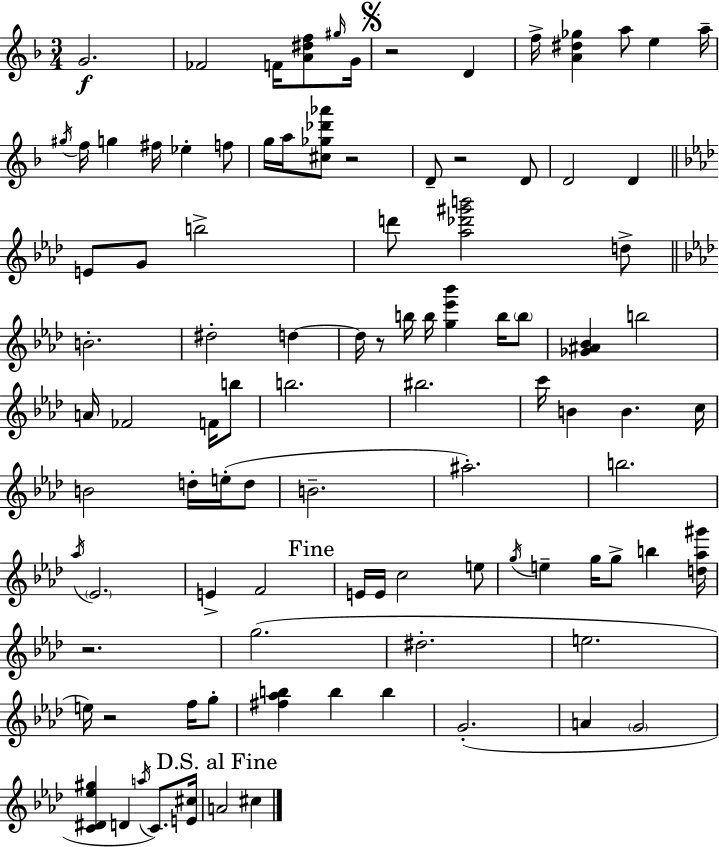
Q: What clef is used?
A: treble